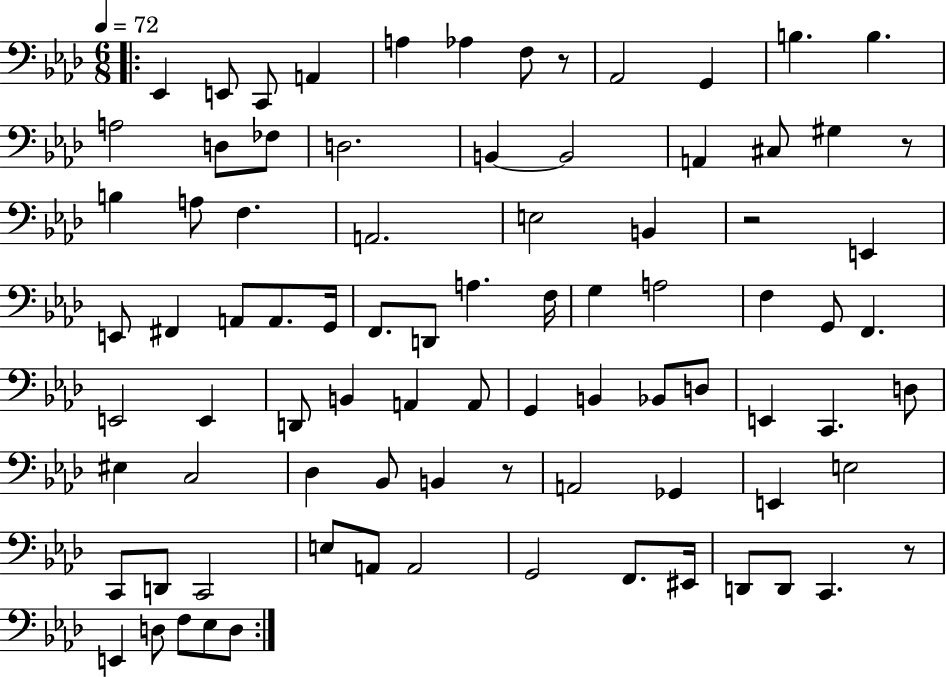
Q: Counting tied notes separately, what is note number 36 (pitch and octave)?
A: F3